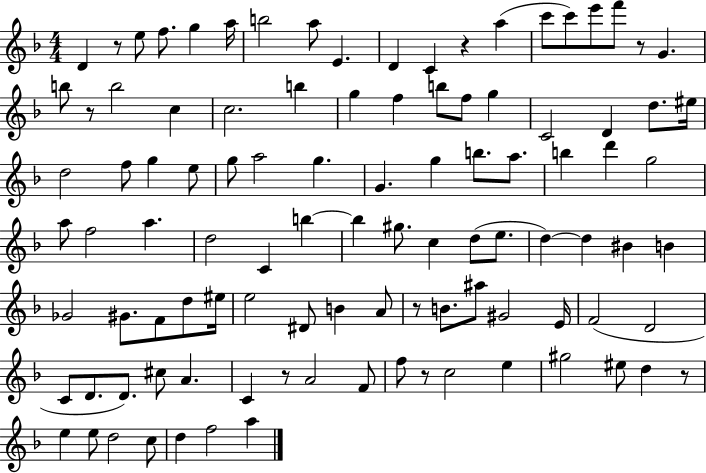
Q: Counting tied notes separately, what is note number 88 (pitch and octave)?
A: D5